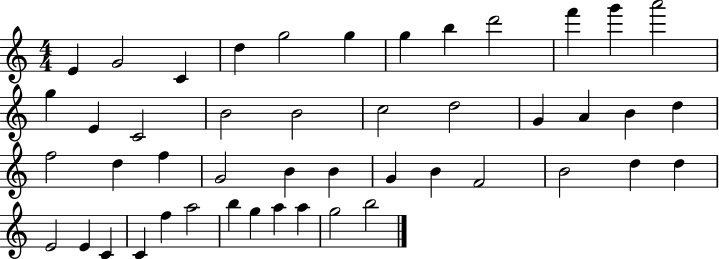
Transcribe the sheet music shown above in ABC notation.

X:1
T:
M:4/4
L:1/8
K:C
E2 G4 C2 | d2 g4 g2 | g2 b2 d'4 | f'2 g'2 a'4 |
g2 E2 C4 | B4 B4 | c4 d4 | G2 A2 B2 d2 |
f4 d2 f2 | G4 B2 B2 | G2 B2 F4 | B4 d2 d2 |
E4 E2 C2 | C2 f2 a4 | b2 g2 a2 a2 | g4 b4 |]